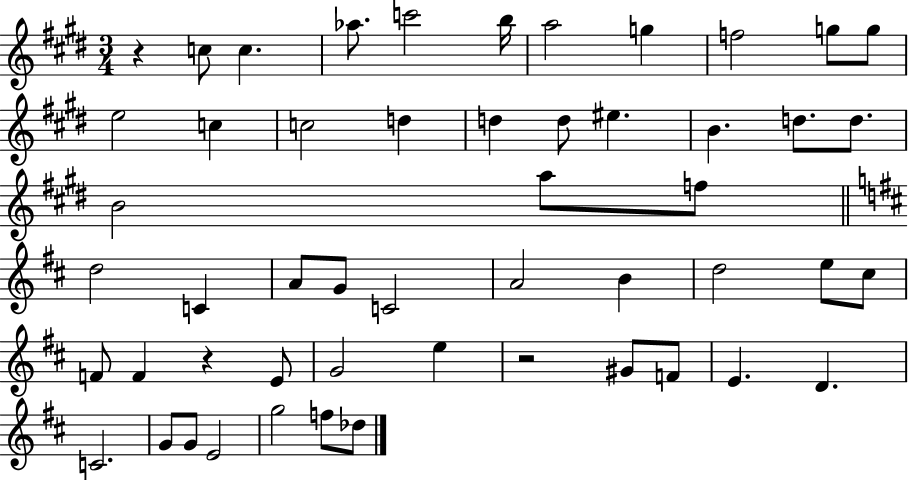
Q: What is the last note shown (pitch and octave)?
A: Db5